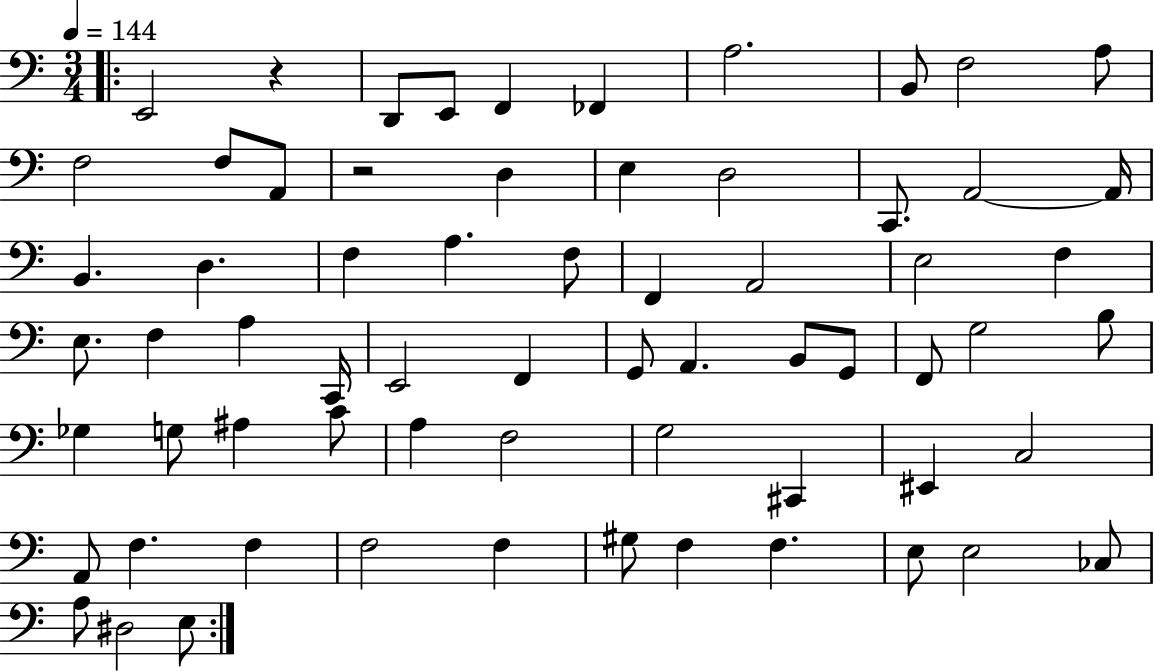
E2/h R/q D2/e E2/e F2/q Fb2/q A3/h. B2/e F3/h A3/e F3/h F3/e A2/e R/h D3/q E3/q D3/h C2/e. A2/h A2/s B2/q. D3/q. F3/q A3/q. F3/e F2/q A2/h E3/h F3/q E3/e. F3/q A3/q C2/s E2/h F2/q G2/e A2/q. B2/e G2/e F2/e G3/h B3/e Gb3/q G3/e A#3/q C4/e A3/q F3/h G3/h C#2/q E#2/q C3/h A2/e F3/q. F3/q F3/h F3/q G#3/e F3/q F3/q. E3/e E3/h Cb3/e A3/e D#3/h E3/e